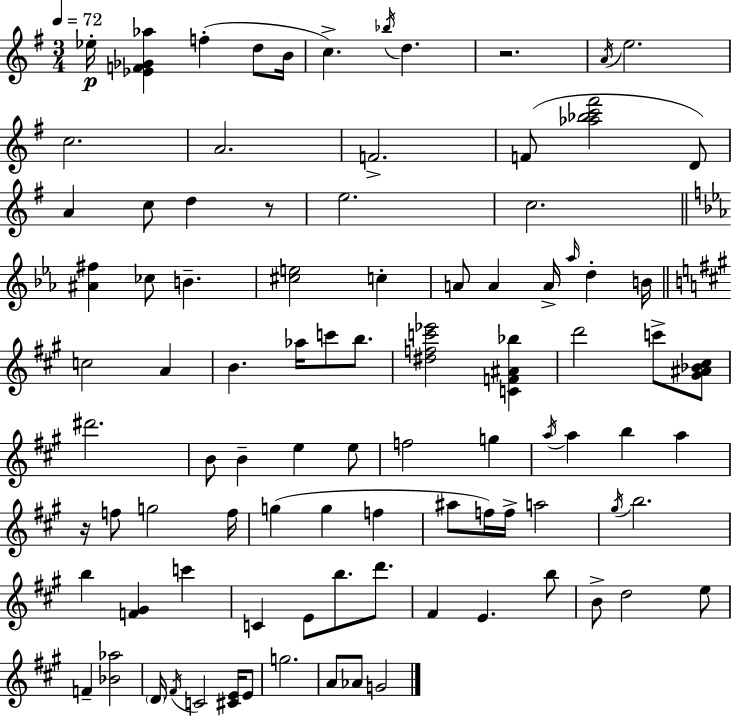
Eb5/s [Eb4,F4,Gb4,Ab5]/q F5/q D5/e B4/s C5/q. {Bb5/s} D5/q. R/h. {A4/s} E5/h. C5/h. A4/h. F4/h. F4/e [Ab5,Bb5,C6,F#6]/h D4/e A4/q C5/e D5/q R/e E5/h. C5/h. [A#4,F#5]/q Cb5/e B4/q. [C#5,E5]/h C5/q A4/e A4/q A4/s {Ab5/s} D5/q B4/s C5/h A4/q B4/q. Ab5/s C6/e B5/e. [D#5,F5,C6,Eb6]/h [C4,F4,A#4,Bb5]/q D6/h C6/e [G#4,A#4,Bb4,C#5]/e D#6/h. B4/e B4/q E5/q E5/e F5/h G5/q {A5/s} A5/q B5/q A5/q R/s F5/e G5/h F5/s G5/q G5/q F5/q A#5/e F5/s F5/s A5/h {G#5/s} B5/h. B5/q [F4,G#4]/q C6/q C4/q E4/e B5/e. D6/e. F#4/q E4/q. B5/e B4/e D5/h E5/e F4/q [Bb4,Ab5]/h D4/s {F#4/s} C4/h [C#4,E4]/s E4/e G5/h. A4/e Ab4/e G4/h